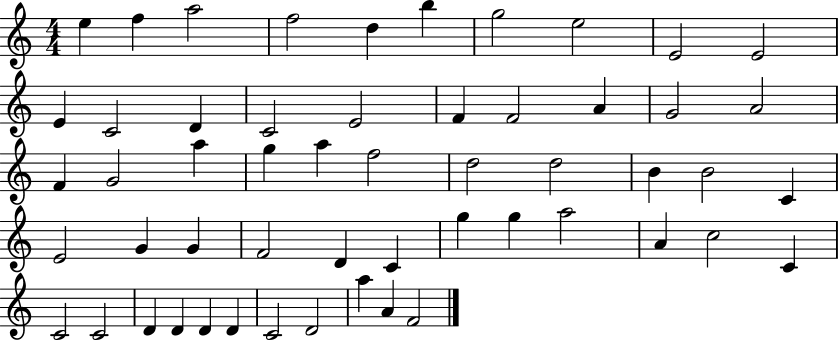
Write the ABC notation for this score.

X:1
T:
M:4/4
L:1/8
K:C
e2 f2 a4 | f4 d2 b2 | g4 e4 | E4 E4 |
E2 C4 D2 | C4 E4 | F2 F4 A2 | G4 A4 |
F2 G4 a2 | g2 a2 f4 | d4 d4 | B2 B4 C2 |
E4 G2 G2 | F4 D2 C2 | g2 g2 a4 | A2 c4 C2 |
C4 C4 | D2 D2 D2 D2 | C4 D4 | a2 A2 F4 |]